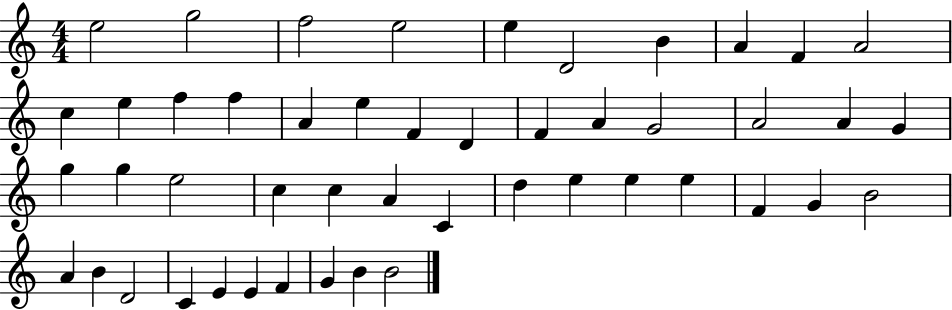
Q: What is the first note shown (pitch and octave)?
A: E5